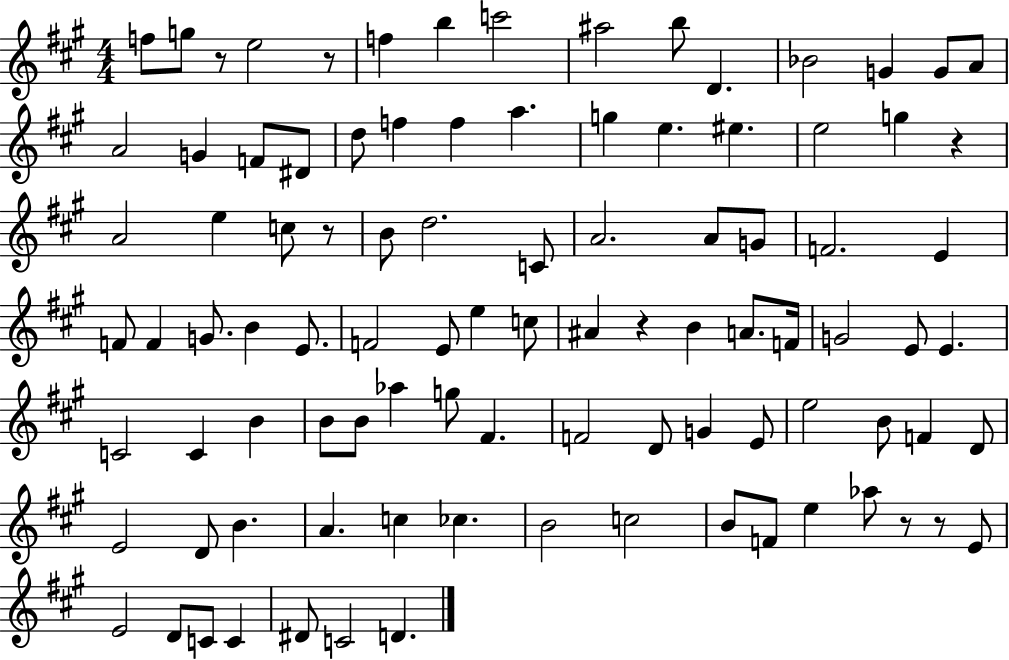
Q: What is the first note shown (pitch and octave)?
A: F5